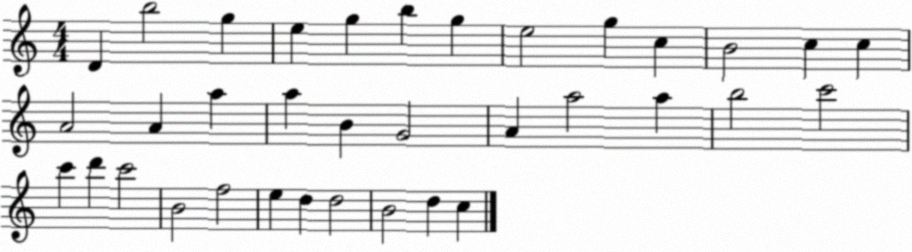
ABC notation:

X:1
T:
M:4/4
L:1/8
K:C
D2 b4 g2 | e2 g2 b2 g2 | e4 g2 c2 | B4 c2 c2 |
A4 A2 a2 | a2 B2 G4 | A2 a4 a2 | b4 c'4 |
c'2 d'2 c'4 | B4 f4 | e2 d2 d4 | B4 d2 c2 |]